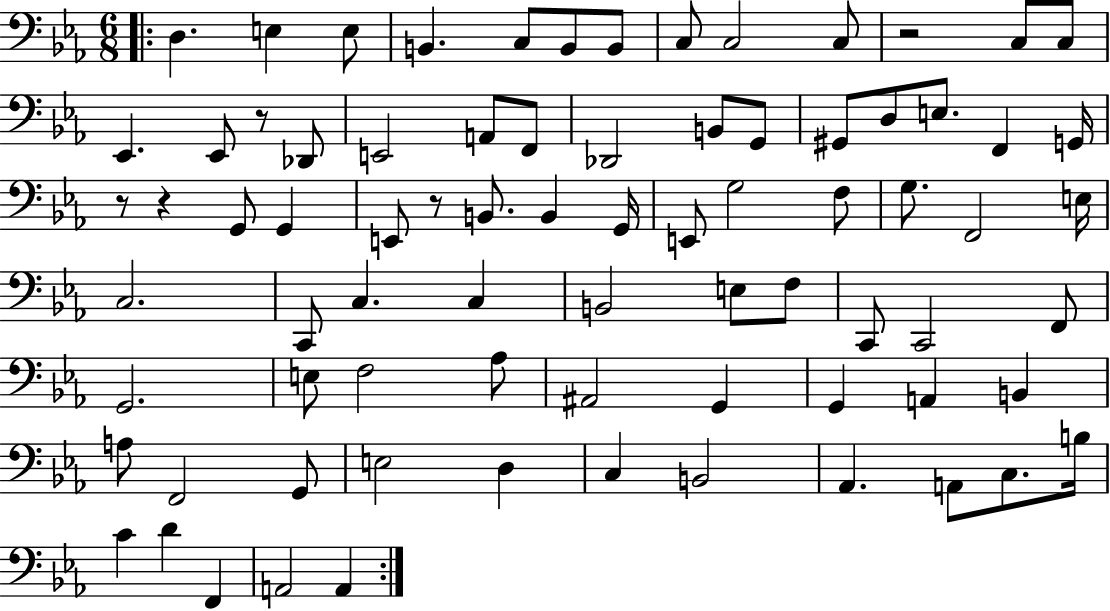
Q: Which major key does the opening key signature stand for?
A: Eb major